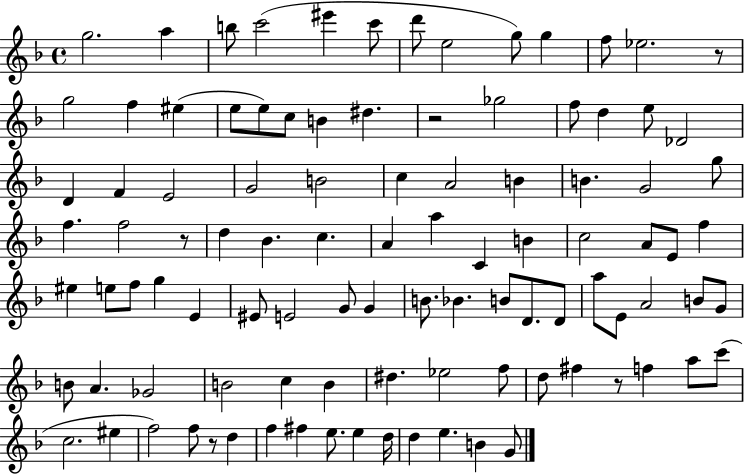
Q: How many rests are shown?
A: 5